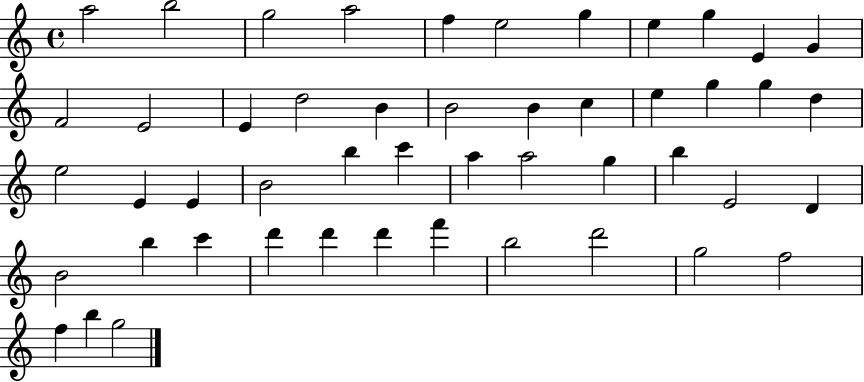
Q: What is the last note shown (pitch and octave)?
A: G5